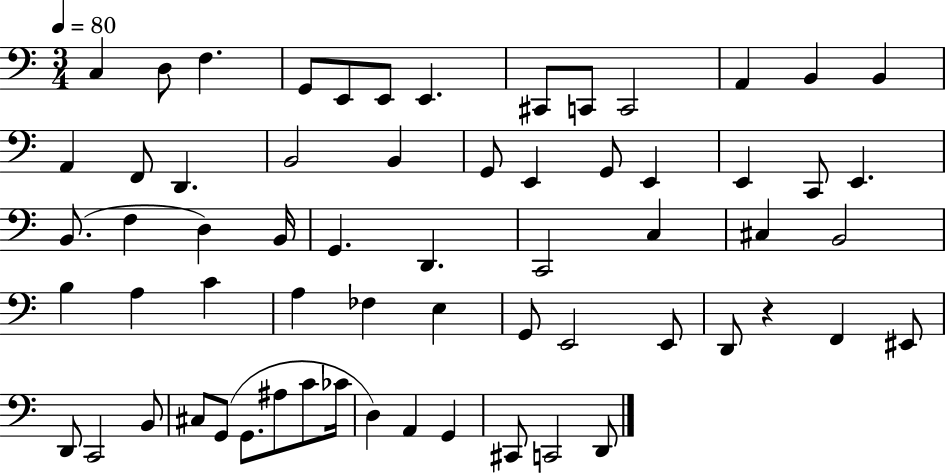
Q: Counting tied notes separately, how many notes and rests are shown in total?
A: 63